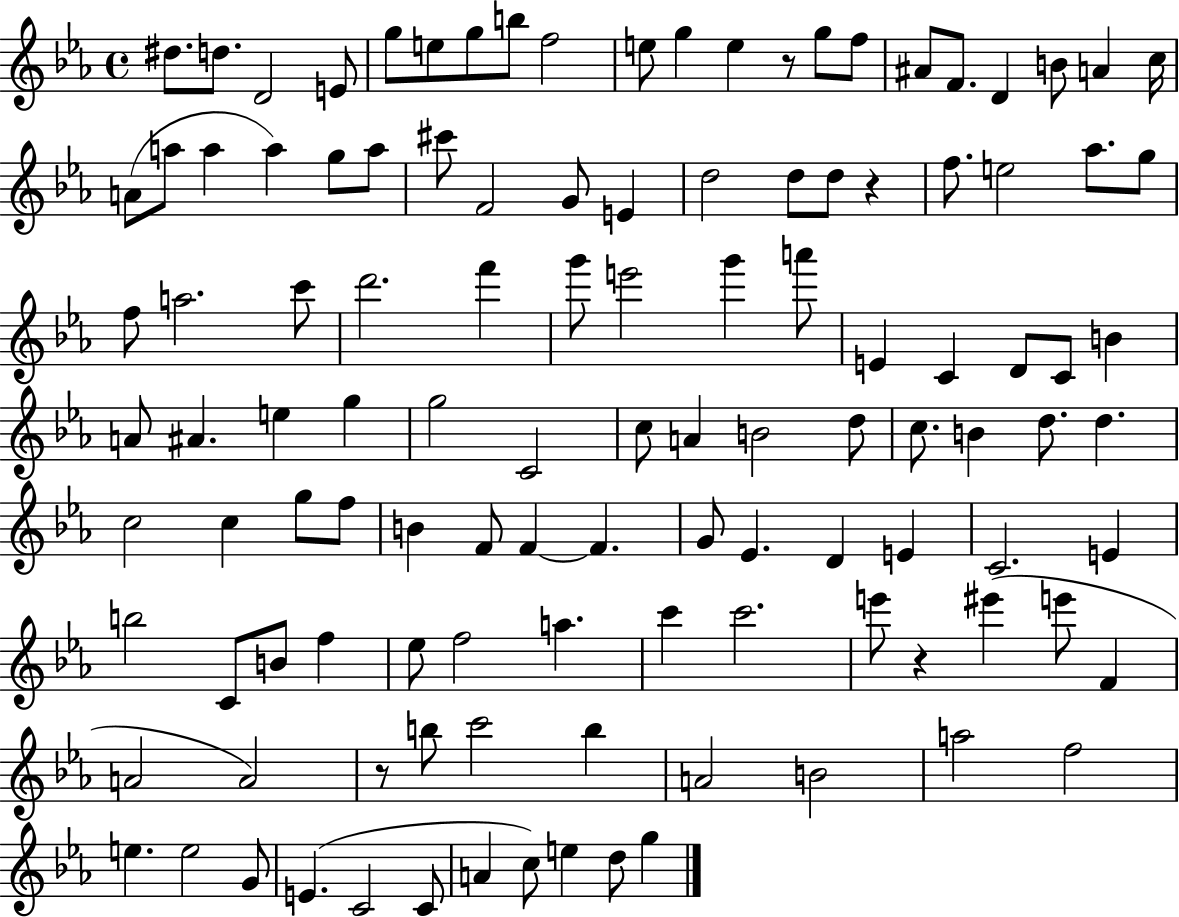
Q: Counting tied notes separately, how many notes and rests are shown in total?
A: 116